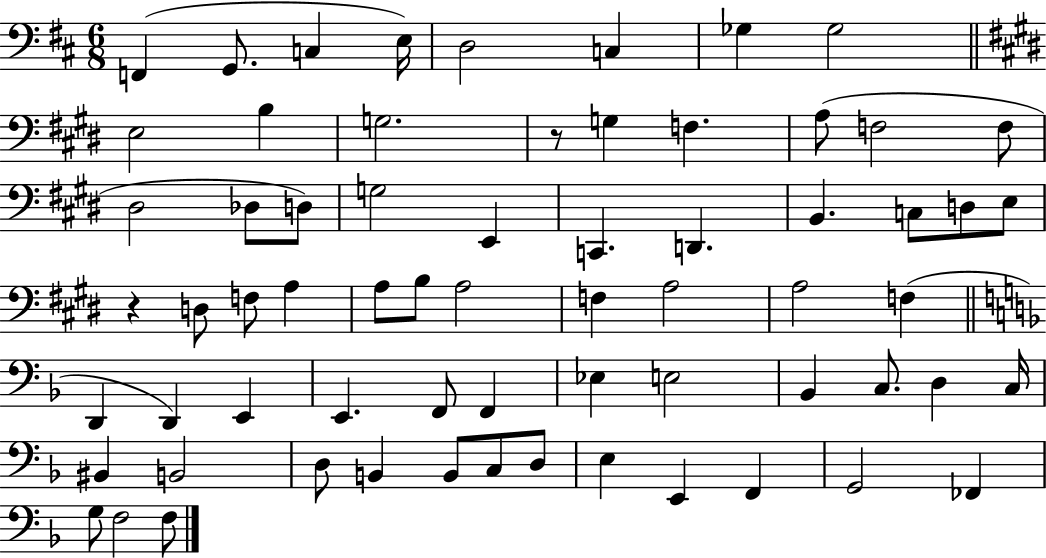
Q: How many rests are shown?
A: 2